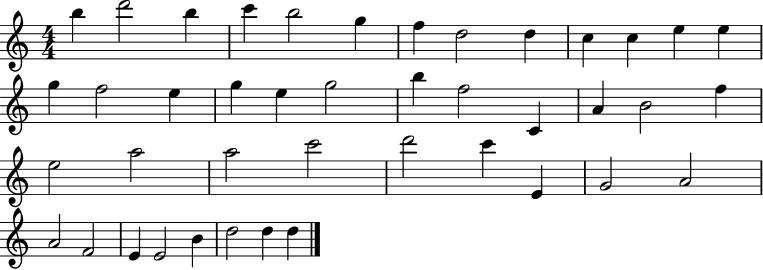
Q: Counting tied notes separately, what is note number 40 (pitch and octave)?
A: D5